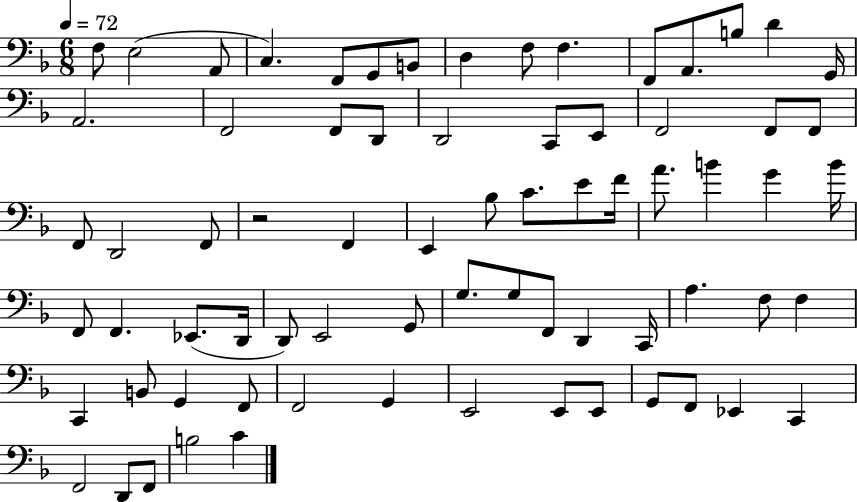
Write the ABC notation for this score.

X:1
T:
M:6/8
L:1/8
Q:1/4=72
K:F clef=bass
F, (E,4 A,, | C,3) F,, G,, =B,, | D,2 F, F,3 | F,, A,,3/2 =B, D2 G,,/2 |
A,,6 | F,,4 F,, D,, | D,,4 C,, E,, | F,,4 F,, F,, |
F,, D,,4 F,, | z4 F,,2 | E,,2 B, C3/2 E F/2 | A3/2 =B2 G2 =B/2 |
F,, F,,3 (_E,,3/2 D,,/2 | D,,) E,,4 G,, | G,3/2 G, F,, D,,2 C,,/2 | A,3 F, F,2 |
C,,2 =B,, G,,2 F,, | F,,4 G,,2 | E,,4 E,, E,, | G,, F,, _E,,2 C,,2 |
F,,4 D,, F,, | =B,4 C2 |]